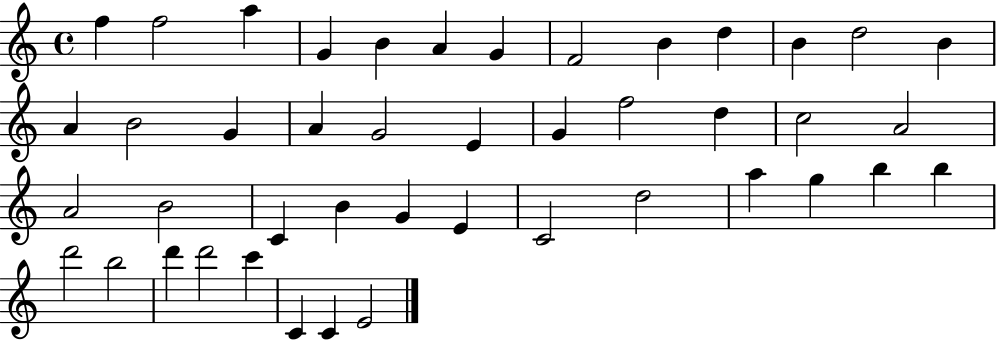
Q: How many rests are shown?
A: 0